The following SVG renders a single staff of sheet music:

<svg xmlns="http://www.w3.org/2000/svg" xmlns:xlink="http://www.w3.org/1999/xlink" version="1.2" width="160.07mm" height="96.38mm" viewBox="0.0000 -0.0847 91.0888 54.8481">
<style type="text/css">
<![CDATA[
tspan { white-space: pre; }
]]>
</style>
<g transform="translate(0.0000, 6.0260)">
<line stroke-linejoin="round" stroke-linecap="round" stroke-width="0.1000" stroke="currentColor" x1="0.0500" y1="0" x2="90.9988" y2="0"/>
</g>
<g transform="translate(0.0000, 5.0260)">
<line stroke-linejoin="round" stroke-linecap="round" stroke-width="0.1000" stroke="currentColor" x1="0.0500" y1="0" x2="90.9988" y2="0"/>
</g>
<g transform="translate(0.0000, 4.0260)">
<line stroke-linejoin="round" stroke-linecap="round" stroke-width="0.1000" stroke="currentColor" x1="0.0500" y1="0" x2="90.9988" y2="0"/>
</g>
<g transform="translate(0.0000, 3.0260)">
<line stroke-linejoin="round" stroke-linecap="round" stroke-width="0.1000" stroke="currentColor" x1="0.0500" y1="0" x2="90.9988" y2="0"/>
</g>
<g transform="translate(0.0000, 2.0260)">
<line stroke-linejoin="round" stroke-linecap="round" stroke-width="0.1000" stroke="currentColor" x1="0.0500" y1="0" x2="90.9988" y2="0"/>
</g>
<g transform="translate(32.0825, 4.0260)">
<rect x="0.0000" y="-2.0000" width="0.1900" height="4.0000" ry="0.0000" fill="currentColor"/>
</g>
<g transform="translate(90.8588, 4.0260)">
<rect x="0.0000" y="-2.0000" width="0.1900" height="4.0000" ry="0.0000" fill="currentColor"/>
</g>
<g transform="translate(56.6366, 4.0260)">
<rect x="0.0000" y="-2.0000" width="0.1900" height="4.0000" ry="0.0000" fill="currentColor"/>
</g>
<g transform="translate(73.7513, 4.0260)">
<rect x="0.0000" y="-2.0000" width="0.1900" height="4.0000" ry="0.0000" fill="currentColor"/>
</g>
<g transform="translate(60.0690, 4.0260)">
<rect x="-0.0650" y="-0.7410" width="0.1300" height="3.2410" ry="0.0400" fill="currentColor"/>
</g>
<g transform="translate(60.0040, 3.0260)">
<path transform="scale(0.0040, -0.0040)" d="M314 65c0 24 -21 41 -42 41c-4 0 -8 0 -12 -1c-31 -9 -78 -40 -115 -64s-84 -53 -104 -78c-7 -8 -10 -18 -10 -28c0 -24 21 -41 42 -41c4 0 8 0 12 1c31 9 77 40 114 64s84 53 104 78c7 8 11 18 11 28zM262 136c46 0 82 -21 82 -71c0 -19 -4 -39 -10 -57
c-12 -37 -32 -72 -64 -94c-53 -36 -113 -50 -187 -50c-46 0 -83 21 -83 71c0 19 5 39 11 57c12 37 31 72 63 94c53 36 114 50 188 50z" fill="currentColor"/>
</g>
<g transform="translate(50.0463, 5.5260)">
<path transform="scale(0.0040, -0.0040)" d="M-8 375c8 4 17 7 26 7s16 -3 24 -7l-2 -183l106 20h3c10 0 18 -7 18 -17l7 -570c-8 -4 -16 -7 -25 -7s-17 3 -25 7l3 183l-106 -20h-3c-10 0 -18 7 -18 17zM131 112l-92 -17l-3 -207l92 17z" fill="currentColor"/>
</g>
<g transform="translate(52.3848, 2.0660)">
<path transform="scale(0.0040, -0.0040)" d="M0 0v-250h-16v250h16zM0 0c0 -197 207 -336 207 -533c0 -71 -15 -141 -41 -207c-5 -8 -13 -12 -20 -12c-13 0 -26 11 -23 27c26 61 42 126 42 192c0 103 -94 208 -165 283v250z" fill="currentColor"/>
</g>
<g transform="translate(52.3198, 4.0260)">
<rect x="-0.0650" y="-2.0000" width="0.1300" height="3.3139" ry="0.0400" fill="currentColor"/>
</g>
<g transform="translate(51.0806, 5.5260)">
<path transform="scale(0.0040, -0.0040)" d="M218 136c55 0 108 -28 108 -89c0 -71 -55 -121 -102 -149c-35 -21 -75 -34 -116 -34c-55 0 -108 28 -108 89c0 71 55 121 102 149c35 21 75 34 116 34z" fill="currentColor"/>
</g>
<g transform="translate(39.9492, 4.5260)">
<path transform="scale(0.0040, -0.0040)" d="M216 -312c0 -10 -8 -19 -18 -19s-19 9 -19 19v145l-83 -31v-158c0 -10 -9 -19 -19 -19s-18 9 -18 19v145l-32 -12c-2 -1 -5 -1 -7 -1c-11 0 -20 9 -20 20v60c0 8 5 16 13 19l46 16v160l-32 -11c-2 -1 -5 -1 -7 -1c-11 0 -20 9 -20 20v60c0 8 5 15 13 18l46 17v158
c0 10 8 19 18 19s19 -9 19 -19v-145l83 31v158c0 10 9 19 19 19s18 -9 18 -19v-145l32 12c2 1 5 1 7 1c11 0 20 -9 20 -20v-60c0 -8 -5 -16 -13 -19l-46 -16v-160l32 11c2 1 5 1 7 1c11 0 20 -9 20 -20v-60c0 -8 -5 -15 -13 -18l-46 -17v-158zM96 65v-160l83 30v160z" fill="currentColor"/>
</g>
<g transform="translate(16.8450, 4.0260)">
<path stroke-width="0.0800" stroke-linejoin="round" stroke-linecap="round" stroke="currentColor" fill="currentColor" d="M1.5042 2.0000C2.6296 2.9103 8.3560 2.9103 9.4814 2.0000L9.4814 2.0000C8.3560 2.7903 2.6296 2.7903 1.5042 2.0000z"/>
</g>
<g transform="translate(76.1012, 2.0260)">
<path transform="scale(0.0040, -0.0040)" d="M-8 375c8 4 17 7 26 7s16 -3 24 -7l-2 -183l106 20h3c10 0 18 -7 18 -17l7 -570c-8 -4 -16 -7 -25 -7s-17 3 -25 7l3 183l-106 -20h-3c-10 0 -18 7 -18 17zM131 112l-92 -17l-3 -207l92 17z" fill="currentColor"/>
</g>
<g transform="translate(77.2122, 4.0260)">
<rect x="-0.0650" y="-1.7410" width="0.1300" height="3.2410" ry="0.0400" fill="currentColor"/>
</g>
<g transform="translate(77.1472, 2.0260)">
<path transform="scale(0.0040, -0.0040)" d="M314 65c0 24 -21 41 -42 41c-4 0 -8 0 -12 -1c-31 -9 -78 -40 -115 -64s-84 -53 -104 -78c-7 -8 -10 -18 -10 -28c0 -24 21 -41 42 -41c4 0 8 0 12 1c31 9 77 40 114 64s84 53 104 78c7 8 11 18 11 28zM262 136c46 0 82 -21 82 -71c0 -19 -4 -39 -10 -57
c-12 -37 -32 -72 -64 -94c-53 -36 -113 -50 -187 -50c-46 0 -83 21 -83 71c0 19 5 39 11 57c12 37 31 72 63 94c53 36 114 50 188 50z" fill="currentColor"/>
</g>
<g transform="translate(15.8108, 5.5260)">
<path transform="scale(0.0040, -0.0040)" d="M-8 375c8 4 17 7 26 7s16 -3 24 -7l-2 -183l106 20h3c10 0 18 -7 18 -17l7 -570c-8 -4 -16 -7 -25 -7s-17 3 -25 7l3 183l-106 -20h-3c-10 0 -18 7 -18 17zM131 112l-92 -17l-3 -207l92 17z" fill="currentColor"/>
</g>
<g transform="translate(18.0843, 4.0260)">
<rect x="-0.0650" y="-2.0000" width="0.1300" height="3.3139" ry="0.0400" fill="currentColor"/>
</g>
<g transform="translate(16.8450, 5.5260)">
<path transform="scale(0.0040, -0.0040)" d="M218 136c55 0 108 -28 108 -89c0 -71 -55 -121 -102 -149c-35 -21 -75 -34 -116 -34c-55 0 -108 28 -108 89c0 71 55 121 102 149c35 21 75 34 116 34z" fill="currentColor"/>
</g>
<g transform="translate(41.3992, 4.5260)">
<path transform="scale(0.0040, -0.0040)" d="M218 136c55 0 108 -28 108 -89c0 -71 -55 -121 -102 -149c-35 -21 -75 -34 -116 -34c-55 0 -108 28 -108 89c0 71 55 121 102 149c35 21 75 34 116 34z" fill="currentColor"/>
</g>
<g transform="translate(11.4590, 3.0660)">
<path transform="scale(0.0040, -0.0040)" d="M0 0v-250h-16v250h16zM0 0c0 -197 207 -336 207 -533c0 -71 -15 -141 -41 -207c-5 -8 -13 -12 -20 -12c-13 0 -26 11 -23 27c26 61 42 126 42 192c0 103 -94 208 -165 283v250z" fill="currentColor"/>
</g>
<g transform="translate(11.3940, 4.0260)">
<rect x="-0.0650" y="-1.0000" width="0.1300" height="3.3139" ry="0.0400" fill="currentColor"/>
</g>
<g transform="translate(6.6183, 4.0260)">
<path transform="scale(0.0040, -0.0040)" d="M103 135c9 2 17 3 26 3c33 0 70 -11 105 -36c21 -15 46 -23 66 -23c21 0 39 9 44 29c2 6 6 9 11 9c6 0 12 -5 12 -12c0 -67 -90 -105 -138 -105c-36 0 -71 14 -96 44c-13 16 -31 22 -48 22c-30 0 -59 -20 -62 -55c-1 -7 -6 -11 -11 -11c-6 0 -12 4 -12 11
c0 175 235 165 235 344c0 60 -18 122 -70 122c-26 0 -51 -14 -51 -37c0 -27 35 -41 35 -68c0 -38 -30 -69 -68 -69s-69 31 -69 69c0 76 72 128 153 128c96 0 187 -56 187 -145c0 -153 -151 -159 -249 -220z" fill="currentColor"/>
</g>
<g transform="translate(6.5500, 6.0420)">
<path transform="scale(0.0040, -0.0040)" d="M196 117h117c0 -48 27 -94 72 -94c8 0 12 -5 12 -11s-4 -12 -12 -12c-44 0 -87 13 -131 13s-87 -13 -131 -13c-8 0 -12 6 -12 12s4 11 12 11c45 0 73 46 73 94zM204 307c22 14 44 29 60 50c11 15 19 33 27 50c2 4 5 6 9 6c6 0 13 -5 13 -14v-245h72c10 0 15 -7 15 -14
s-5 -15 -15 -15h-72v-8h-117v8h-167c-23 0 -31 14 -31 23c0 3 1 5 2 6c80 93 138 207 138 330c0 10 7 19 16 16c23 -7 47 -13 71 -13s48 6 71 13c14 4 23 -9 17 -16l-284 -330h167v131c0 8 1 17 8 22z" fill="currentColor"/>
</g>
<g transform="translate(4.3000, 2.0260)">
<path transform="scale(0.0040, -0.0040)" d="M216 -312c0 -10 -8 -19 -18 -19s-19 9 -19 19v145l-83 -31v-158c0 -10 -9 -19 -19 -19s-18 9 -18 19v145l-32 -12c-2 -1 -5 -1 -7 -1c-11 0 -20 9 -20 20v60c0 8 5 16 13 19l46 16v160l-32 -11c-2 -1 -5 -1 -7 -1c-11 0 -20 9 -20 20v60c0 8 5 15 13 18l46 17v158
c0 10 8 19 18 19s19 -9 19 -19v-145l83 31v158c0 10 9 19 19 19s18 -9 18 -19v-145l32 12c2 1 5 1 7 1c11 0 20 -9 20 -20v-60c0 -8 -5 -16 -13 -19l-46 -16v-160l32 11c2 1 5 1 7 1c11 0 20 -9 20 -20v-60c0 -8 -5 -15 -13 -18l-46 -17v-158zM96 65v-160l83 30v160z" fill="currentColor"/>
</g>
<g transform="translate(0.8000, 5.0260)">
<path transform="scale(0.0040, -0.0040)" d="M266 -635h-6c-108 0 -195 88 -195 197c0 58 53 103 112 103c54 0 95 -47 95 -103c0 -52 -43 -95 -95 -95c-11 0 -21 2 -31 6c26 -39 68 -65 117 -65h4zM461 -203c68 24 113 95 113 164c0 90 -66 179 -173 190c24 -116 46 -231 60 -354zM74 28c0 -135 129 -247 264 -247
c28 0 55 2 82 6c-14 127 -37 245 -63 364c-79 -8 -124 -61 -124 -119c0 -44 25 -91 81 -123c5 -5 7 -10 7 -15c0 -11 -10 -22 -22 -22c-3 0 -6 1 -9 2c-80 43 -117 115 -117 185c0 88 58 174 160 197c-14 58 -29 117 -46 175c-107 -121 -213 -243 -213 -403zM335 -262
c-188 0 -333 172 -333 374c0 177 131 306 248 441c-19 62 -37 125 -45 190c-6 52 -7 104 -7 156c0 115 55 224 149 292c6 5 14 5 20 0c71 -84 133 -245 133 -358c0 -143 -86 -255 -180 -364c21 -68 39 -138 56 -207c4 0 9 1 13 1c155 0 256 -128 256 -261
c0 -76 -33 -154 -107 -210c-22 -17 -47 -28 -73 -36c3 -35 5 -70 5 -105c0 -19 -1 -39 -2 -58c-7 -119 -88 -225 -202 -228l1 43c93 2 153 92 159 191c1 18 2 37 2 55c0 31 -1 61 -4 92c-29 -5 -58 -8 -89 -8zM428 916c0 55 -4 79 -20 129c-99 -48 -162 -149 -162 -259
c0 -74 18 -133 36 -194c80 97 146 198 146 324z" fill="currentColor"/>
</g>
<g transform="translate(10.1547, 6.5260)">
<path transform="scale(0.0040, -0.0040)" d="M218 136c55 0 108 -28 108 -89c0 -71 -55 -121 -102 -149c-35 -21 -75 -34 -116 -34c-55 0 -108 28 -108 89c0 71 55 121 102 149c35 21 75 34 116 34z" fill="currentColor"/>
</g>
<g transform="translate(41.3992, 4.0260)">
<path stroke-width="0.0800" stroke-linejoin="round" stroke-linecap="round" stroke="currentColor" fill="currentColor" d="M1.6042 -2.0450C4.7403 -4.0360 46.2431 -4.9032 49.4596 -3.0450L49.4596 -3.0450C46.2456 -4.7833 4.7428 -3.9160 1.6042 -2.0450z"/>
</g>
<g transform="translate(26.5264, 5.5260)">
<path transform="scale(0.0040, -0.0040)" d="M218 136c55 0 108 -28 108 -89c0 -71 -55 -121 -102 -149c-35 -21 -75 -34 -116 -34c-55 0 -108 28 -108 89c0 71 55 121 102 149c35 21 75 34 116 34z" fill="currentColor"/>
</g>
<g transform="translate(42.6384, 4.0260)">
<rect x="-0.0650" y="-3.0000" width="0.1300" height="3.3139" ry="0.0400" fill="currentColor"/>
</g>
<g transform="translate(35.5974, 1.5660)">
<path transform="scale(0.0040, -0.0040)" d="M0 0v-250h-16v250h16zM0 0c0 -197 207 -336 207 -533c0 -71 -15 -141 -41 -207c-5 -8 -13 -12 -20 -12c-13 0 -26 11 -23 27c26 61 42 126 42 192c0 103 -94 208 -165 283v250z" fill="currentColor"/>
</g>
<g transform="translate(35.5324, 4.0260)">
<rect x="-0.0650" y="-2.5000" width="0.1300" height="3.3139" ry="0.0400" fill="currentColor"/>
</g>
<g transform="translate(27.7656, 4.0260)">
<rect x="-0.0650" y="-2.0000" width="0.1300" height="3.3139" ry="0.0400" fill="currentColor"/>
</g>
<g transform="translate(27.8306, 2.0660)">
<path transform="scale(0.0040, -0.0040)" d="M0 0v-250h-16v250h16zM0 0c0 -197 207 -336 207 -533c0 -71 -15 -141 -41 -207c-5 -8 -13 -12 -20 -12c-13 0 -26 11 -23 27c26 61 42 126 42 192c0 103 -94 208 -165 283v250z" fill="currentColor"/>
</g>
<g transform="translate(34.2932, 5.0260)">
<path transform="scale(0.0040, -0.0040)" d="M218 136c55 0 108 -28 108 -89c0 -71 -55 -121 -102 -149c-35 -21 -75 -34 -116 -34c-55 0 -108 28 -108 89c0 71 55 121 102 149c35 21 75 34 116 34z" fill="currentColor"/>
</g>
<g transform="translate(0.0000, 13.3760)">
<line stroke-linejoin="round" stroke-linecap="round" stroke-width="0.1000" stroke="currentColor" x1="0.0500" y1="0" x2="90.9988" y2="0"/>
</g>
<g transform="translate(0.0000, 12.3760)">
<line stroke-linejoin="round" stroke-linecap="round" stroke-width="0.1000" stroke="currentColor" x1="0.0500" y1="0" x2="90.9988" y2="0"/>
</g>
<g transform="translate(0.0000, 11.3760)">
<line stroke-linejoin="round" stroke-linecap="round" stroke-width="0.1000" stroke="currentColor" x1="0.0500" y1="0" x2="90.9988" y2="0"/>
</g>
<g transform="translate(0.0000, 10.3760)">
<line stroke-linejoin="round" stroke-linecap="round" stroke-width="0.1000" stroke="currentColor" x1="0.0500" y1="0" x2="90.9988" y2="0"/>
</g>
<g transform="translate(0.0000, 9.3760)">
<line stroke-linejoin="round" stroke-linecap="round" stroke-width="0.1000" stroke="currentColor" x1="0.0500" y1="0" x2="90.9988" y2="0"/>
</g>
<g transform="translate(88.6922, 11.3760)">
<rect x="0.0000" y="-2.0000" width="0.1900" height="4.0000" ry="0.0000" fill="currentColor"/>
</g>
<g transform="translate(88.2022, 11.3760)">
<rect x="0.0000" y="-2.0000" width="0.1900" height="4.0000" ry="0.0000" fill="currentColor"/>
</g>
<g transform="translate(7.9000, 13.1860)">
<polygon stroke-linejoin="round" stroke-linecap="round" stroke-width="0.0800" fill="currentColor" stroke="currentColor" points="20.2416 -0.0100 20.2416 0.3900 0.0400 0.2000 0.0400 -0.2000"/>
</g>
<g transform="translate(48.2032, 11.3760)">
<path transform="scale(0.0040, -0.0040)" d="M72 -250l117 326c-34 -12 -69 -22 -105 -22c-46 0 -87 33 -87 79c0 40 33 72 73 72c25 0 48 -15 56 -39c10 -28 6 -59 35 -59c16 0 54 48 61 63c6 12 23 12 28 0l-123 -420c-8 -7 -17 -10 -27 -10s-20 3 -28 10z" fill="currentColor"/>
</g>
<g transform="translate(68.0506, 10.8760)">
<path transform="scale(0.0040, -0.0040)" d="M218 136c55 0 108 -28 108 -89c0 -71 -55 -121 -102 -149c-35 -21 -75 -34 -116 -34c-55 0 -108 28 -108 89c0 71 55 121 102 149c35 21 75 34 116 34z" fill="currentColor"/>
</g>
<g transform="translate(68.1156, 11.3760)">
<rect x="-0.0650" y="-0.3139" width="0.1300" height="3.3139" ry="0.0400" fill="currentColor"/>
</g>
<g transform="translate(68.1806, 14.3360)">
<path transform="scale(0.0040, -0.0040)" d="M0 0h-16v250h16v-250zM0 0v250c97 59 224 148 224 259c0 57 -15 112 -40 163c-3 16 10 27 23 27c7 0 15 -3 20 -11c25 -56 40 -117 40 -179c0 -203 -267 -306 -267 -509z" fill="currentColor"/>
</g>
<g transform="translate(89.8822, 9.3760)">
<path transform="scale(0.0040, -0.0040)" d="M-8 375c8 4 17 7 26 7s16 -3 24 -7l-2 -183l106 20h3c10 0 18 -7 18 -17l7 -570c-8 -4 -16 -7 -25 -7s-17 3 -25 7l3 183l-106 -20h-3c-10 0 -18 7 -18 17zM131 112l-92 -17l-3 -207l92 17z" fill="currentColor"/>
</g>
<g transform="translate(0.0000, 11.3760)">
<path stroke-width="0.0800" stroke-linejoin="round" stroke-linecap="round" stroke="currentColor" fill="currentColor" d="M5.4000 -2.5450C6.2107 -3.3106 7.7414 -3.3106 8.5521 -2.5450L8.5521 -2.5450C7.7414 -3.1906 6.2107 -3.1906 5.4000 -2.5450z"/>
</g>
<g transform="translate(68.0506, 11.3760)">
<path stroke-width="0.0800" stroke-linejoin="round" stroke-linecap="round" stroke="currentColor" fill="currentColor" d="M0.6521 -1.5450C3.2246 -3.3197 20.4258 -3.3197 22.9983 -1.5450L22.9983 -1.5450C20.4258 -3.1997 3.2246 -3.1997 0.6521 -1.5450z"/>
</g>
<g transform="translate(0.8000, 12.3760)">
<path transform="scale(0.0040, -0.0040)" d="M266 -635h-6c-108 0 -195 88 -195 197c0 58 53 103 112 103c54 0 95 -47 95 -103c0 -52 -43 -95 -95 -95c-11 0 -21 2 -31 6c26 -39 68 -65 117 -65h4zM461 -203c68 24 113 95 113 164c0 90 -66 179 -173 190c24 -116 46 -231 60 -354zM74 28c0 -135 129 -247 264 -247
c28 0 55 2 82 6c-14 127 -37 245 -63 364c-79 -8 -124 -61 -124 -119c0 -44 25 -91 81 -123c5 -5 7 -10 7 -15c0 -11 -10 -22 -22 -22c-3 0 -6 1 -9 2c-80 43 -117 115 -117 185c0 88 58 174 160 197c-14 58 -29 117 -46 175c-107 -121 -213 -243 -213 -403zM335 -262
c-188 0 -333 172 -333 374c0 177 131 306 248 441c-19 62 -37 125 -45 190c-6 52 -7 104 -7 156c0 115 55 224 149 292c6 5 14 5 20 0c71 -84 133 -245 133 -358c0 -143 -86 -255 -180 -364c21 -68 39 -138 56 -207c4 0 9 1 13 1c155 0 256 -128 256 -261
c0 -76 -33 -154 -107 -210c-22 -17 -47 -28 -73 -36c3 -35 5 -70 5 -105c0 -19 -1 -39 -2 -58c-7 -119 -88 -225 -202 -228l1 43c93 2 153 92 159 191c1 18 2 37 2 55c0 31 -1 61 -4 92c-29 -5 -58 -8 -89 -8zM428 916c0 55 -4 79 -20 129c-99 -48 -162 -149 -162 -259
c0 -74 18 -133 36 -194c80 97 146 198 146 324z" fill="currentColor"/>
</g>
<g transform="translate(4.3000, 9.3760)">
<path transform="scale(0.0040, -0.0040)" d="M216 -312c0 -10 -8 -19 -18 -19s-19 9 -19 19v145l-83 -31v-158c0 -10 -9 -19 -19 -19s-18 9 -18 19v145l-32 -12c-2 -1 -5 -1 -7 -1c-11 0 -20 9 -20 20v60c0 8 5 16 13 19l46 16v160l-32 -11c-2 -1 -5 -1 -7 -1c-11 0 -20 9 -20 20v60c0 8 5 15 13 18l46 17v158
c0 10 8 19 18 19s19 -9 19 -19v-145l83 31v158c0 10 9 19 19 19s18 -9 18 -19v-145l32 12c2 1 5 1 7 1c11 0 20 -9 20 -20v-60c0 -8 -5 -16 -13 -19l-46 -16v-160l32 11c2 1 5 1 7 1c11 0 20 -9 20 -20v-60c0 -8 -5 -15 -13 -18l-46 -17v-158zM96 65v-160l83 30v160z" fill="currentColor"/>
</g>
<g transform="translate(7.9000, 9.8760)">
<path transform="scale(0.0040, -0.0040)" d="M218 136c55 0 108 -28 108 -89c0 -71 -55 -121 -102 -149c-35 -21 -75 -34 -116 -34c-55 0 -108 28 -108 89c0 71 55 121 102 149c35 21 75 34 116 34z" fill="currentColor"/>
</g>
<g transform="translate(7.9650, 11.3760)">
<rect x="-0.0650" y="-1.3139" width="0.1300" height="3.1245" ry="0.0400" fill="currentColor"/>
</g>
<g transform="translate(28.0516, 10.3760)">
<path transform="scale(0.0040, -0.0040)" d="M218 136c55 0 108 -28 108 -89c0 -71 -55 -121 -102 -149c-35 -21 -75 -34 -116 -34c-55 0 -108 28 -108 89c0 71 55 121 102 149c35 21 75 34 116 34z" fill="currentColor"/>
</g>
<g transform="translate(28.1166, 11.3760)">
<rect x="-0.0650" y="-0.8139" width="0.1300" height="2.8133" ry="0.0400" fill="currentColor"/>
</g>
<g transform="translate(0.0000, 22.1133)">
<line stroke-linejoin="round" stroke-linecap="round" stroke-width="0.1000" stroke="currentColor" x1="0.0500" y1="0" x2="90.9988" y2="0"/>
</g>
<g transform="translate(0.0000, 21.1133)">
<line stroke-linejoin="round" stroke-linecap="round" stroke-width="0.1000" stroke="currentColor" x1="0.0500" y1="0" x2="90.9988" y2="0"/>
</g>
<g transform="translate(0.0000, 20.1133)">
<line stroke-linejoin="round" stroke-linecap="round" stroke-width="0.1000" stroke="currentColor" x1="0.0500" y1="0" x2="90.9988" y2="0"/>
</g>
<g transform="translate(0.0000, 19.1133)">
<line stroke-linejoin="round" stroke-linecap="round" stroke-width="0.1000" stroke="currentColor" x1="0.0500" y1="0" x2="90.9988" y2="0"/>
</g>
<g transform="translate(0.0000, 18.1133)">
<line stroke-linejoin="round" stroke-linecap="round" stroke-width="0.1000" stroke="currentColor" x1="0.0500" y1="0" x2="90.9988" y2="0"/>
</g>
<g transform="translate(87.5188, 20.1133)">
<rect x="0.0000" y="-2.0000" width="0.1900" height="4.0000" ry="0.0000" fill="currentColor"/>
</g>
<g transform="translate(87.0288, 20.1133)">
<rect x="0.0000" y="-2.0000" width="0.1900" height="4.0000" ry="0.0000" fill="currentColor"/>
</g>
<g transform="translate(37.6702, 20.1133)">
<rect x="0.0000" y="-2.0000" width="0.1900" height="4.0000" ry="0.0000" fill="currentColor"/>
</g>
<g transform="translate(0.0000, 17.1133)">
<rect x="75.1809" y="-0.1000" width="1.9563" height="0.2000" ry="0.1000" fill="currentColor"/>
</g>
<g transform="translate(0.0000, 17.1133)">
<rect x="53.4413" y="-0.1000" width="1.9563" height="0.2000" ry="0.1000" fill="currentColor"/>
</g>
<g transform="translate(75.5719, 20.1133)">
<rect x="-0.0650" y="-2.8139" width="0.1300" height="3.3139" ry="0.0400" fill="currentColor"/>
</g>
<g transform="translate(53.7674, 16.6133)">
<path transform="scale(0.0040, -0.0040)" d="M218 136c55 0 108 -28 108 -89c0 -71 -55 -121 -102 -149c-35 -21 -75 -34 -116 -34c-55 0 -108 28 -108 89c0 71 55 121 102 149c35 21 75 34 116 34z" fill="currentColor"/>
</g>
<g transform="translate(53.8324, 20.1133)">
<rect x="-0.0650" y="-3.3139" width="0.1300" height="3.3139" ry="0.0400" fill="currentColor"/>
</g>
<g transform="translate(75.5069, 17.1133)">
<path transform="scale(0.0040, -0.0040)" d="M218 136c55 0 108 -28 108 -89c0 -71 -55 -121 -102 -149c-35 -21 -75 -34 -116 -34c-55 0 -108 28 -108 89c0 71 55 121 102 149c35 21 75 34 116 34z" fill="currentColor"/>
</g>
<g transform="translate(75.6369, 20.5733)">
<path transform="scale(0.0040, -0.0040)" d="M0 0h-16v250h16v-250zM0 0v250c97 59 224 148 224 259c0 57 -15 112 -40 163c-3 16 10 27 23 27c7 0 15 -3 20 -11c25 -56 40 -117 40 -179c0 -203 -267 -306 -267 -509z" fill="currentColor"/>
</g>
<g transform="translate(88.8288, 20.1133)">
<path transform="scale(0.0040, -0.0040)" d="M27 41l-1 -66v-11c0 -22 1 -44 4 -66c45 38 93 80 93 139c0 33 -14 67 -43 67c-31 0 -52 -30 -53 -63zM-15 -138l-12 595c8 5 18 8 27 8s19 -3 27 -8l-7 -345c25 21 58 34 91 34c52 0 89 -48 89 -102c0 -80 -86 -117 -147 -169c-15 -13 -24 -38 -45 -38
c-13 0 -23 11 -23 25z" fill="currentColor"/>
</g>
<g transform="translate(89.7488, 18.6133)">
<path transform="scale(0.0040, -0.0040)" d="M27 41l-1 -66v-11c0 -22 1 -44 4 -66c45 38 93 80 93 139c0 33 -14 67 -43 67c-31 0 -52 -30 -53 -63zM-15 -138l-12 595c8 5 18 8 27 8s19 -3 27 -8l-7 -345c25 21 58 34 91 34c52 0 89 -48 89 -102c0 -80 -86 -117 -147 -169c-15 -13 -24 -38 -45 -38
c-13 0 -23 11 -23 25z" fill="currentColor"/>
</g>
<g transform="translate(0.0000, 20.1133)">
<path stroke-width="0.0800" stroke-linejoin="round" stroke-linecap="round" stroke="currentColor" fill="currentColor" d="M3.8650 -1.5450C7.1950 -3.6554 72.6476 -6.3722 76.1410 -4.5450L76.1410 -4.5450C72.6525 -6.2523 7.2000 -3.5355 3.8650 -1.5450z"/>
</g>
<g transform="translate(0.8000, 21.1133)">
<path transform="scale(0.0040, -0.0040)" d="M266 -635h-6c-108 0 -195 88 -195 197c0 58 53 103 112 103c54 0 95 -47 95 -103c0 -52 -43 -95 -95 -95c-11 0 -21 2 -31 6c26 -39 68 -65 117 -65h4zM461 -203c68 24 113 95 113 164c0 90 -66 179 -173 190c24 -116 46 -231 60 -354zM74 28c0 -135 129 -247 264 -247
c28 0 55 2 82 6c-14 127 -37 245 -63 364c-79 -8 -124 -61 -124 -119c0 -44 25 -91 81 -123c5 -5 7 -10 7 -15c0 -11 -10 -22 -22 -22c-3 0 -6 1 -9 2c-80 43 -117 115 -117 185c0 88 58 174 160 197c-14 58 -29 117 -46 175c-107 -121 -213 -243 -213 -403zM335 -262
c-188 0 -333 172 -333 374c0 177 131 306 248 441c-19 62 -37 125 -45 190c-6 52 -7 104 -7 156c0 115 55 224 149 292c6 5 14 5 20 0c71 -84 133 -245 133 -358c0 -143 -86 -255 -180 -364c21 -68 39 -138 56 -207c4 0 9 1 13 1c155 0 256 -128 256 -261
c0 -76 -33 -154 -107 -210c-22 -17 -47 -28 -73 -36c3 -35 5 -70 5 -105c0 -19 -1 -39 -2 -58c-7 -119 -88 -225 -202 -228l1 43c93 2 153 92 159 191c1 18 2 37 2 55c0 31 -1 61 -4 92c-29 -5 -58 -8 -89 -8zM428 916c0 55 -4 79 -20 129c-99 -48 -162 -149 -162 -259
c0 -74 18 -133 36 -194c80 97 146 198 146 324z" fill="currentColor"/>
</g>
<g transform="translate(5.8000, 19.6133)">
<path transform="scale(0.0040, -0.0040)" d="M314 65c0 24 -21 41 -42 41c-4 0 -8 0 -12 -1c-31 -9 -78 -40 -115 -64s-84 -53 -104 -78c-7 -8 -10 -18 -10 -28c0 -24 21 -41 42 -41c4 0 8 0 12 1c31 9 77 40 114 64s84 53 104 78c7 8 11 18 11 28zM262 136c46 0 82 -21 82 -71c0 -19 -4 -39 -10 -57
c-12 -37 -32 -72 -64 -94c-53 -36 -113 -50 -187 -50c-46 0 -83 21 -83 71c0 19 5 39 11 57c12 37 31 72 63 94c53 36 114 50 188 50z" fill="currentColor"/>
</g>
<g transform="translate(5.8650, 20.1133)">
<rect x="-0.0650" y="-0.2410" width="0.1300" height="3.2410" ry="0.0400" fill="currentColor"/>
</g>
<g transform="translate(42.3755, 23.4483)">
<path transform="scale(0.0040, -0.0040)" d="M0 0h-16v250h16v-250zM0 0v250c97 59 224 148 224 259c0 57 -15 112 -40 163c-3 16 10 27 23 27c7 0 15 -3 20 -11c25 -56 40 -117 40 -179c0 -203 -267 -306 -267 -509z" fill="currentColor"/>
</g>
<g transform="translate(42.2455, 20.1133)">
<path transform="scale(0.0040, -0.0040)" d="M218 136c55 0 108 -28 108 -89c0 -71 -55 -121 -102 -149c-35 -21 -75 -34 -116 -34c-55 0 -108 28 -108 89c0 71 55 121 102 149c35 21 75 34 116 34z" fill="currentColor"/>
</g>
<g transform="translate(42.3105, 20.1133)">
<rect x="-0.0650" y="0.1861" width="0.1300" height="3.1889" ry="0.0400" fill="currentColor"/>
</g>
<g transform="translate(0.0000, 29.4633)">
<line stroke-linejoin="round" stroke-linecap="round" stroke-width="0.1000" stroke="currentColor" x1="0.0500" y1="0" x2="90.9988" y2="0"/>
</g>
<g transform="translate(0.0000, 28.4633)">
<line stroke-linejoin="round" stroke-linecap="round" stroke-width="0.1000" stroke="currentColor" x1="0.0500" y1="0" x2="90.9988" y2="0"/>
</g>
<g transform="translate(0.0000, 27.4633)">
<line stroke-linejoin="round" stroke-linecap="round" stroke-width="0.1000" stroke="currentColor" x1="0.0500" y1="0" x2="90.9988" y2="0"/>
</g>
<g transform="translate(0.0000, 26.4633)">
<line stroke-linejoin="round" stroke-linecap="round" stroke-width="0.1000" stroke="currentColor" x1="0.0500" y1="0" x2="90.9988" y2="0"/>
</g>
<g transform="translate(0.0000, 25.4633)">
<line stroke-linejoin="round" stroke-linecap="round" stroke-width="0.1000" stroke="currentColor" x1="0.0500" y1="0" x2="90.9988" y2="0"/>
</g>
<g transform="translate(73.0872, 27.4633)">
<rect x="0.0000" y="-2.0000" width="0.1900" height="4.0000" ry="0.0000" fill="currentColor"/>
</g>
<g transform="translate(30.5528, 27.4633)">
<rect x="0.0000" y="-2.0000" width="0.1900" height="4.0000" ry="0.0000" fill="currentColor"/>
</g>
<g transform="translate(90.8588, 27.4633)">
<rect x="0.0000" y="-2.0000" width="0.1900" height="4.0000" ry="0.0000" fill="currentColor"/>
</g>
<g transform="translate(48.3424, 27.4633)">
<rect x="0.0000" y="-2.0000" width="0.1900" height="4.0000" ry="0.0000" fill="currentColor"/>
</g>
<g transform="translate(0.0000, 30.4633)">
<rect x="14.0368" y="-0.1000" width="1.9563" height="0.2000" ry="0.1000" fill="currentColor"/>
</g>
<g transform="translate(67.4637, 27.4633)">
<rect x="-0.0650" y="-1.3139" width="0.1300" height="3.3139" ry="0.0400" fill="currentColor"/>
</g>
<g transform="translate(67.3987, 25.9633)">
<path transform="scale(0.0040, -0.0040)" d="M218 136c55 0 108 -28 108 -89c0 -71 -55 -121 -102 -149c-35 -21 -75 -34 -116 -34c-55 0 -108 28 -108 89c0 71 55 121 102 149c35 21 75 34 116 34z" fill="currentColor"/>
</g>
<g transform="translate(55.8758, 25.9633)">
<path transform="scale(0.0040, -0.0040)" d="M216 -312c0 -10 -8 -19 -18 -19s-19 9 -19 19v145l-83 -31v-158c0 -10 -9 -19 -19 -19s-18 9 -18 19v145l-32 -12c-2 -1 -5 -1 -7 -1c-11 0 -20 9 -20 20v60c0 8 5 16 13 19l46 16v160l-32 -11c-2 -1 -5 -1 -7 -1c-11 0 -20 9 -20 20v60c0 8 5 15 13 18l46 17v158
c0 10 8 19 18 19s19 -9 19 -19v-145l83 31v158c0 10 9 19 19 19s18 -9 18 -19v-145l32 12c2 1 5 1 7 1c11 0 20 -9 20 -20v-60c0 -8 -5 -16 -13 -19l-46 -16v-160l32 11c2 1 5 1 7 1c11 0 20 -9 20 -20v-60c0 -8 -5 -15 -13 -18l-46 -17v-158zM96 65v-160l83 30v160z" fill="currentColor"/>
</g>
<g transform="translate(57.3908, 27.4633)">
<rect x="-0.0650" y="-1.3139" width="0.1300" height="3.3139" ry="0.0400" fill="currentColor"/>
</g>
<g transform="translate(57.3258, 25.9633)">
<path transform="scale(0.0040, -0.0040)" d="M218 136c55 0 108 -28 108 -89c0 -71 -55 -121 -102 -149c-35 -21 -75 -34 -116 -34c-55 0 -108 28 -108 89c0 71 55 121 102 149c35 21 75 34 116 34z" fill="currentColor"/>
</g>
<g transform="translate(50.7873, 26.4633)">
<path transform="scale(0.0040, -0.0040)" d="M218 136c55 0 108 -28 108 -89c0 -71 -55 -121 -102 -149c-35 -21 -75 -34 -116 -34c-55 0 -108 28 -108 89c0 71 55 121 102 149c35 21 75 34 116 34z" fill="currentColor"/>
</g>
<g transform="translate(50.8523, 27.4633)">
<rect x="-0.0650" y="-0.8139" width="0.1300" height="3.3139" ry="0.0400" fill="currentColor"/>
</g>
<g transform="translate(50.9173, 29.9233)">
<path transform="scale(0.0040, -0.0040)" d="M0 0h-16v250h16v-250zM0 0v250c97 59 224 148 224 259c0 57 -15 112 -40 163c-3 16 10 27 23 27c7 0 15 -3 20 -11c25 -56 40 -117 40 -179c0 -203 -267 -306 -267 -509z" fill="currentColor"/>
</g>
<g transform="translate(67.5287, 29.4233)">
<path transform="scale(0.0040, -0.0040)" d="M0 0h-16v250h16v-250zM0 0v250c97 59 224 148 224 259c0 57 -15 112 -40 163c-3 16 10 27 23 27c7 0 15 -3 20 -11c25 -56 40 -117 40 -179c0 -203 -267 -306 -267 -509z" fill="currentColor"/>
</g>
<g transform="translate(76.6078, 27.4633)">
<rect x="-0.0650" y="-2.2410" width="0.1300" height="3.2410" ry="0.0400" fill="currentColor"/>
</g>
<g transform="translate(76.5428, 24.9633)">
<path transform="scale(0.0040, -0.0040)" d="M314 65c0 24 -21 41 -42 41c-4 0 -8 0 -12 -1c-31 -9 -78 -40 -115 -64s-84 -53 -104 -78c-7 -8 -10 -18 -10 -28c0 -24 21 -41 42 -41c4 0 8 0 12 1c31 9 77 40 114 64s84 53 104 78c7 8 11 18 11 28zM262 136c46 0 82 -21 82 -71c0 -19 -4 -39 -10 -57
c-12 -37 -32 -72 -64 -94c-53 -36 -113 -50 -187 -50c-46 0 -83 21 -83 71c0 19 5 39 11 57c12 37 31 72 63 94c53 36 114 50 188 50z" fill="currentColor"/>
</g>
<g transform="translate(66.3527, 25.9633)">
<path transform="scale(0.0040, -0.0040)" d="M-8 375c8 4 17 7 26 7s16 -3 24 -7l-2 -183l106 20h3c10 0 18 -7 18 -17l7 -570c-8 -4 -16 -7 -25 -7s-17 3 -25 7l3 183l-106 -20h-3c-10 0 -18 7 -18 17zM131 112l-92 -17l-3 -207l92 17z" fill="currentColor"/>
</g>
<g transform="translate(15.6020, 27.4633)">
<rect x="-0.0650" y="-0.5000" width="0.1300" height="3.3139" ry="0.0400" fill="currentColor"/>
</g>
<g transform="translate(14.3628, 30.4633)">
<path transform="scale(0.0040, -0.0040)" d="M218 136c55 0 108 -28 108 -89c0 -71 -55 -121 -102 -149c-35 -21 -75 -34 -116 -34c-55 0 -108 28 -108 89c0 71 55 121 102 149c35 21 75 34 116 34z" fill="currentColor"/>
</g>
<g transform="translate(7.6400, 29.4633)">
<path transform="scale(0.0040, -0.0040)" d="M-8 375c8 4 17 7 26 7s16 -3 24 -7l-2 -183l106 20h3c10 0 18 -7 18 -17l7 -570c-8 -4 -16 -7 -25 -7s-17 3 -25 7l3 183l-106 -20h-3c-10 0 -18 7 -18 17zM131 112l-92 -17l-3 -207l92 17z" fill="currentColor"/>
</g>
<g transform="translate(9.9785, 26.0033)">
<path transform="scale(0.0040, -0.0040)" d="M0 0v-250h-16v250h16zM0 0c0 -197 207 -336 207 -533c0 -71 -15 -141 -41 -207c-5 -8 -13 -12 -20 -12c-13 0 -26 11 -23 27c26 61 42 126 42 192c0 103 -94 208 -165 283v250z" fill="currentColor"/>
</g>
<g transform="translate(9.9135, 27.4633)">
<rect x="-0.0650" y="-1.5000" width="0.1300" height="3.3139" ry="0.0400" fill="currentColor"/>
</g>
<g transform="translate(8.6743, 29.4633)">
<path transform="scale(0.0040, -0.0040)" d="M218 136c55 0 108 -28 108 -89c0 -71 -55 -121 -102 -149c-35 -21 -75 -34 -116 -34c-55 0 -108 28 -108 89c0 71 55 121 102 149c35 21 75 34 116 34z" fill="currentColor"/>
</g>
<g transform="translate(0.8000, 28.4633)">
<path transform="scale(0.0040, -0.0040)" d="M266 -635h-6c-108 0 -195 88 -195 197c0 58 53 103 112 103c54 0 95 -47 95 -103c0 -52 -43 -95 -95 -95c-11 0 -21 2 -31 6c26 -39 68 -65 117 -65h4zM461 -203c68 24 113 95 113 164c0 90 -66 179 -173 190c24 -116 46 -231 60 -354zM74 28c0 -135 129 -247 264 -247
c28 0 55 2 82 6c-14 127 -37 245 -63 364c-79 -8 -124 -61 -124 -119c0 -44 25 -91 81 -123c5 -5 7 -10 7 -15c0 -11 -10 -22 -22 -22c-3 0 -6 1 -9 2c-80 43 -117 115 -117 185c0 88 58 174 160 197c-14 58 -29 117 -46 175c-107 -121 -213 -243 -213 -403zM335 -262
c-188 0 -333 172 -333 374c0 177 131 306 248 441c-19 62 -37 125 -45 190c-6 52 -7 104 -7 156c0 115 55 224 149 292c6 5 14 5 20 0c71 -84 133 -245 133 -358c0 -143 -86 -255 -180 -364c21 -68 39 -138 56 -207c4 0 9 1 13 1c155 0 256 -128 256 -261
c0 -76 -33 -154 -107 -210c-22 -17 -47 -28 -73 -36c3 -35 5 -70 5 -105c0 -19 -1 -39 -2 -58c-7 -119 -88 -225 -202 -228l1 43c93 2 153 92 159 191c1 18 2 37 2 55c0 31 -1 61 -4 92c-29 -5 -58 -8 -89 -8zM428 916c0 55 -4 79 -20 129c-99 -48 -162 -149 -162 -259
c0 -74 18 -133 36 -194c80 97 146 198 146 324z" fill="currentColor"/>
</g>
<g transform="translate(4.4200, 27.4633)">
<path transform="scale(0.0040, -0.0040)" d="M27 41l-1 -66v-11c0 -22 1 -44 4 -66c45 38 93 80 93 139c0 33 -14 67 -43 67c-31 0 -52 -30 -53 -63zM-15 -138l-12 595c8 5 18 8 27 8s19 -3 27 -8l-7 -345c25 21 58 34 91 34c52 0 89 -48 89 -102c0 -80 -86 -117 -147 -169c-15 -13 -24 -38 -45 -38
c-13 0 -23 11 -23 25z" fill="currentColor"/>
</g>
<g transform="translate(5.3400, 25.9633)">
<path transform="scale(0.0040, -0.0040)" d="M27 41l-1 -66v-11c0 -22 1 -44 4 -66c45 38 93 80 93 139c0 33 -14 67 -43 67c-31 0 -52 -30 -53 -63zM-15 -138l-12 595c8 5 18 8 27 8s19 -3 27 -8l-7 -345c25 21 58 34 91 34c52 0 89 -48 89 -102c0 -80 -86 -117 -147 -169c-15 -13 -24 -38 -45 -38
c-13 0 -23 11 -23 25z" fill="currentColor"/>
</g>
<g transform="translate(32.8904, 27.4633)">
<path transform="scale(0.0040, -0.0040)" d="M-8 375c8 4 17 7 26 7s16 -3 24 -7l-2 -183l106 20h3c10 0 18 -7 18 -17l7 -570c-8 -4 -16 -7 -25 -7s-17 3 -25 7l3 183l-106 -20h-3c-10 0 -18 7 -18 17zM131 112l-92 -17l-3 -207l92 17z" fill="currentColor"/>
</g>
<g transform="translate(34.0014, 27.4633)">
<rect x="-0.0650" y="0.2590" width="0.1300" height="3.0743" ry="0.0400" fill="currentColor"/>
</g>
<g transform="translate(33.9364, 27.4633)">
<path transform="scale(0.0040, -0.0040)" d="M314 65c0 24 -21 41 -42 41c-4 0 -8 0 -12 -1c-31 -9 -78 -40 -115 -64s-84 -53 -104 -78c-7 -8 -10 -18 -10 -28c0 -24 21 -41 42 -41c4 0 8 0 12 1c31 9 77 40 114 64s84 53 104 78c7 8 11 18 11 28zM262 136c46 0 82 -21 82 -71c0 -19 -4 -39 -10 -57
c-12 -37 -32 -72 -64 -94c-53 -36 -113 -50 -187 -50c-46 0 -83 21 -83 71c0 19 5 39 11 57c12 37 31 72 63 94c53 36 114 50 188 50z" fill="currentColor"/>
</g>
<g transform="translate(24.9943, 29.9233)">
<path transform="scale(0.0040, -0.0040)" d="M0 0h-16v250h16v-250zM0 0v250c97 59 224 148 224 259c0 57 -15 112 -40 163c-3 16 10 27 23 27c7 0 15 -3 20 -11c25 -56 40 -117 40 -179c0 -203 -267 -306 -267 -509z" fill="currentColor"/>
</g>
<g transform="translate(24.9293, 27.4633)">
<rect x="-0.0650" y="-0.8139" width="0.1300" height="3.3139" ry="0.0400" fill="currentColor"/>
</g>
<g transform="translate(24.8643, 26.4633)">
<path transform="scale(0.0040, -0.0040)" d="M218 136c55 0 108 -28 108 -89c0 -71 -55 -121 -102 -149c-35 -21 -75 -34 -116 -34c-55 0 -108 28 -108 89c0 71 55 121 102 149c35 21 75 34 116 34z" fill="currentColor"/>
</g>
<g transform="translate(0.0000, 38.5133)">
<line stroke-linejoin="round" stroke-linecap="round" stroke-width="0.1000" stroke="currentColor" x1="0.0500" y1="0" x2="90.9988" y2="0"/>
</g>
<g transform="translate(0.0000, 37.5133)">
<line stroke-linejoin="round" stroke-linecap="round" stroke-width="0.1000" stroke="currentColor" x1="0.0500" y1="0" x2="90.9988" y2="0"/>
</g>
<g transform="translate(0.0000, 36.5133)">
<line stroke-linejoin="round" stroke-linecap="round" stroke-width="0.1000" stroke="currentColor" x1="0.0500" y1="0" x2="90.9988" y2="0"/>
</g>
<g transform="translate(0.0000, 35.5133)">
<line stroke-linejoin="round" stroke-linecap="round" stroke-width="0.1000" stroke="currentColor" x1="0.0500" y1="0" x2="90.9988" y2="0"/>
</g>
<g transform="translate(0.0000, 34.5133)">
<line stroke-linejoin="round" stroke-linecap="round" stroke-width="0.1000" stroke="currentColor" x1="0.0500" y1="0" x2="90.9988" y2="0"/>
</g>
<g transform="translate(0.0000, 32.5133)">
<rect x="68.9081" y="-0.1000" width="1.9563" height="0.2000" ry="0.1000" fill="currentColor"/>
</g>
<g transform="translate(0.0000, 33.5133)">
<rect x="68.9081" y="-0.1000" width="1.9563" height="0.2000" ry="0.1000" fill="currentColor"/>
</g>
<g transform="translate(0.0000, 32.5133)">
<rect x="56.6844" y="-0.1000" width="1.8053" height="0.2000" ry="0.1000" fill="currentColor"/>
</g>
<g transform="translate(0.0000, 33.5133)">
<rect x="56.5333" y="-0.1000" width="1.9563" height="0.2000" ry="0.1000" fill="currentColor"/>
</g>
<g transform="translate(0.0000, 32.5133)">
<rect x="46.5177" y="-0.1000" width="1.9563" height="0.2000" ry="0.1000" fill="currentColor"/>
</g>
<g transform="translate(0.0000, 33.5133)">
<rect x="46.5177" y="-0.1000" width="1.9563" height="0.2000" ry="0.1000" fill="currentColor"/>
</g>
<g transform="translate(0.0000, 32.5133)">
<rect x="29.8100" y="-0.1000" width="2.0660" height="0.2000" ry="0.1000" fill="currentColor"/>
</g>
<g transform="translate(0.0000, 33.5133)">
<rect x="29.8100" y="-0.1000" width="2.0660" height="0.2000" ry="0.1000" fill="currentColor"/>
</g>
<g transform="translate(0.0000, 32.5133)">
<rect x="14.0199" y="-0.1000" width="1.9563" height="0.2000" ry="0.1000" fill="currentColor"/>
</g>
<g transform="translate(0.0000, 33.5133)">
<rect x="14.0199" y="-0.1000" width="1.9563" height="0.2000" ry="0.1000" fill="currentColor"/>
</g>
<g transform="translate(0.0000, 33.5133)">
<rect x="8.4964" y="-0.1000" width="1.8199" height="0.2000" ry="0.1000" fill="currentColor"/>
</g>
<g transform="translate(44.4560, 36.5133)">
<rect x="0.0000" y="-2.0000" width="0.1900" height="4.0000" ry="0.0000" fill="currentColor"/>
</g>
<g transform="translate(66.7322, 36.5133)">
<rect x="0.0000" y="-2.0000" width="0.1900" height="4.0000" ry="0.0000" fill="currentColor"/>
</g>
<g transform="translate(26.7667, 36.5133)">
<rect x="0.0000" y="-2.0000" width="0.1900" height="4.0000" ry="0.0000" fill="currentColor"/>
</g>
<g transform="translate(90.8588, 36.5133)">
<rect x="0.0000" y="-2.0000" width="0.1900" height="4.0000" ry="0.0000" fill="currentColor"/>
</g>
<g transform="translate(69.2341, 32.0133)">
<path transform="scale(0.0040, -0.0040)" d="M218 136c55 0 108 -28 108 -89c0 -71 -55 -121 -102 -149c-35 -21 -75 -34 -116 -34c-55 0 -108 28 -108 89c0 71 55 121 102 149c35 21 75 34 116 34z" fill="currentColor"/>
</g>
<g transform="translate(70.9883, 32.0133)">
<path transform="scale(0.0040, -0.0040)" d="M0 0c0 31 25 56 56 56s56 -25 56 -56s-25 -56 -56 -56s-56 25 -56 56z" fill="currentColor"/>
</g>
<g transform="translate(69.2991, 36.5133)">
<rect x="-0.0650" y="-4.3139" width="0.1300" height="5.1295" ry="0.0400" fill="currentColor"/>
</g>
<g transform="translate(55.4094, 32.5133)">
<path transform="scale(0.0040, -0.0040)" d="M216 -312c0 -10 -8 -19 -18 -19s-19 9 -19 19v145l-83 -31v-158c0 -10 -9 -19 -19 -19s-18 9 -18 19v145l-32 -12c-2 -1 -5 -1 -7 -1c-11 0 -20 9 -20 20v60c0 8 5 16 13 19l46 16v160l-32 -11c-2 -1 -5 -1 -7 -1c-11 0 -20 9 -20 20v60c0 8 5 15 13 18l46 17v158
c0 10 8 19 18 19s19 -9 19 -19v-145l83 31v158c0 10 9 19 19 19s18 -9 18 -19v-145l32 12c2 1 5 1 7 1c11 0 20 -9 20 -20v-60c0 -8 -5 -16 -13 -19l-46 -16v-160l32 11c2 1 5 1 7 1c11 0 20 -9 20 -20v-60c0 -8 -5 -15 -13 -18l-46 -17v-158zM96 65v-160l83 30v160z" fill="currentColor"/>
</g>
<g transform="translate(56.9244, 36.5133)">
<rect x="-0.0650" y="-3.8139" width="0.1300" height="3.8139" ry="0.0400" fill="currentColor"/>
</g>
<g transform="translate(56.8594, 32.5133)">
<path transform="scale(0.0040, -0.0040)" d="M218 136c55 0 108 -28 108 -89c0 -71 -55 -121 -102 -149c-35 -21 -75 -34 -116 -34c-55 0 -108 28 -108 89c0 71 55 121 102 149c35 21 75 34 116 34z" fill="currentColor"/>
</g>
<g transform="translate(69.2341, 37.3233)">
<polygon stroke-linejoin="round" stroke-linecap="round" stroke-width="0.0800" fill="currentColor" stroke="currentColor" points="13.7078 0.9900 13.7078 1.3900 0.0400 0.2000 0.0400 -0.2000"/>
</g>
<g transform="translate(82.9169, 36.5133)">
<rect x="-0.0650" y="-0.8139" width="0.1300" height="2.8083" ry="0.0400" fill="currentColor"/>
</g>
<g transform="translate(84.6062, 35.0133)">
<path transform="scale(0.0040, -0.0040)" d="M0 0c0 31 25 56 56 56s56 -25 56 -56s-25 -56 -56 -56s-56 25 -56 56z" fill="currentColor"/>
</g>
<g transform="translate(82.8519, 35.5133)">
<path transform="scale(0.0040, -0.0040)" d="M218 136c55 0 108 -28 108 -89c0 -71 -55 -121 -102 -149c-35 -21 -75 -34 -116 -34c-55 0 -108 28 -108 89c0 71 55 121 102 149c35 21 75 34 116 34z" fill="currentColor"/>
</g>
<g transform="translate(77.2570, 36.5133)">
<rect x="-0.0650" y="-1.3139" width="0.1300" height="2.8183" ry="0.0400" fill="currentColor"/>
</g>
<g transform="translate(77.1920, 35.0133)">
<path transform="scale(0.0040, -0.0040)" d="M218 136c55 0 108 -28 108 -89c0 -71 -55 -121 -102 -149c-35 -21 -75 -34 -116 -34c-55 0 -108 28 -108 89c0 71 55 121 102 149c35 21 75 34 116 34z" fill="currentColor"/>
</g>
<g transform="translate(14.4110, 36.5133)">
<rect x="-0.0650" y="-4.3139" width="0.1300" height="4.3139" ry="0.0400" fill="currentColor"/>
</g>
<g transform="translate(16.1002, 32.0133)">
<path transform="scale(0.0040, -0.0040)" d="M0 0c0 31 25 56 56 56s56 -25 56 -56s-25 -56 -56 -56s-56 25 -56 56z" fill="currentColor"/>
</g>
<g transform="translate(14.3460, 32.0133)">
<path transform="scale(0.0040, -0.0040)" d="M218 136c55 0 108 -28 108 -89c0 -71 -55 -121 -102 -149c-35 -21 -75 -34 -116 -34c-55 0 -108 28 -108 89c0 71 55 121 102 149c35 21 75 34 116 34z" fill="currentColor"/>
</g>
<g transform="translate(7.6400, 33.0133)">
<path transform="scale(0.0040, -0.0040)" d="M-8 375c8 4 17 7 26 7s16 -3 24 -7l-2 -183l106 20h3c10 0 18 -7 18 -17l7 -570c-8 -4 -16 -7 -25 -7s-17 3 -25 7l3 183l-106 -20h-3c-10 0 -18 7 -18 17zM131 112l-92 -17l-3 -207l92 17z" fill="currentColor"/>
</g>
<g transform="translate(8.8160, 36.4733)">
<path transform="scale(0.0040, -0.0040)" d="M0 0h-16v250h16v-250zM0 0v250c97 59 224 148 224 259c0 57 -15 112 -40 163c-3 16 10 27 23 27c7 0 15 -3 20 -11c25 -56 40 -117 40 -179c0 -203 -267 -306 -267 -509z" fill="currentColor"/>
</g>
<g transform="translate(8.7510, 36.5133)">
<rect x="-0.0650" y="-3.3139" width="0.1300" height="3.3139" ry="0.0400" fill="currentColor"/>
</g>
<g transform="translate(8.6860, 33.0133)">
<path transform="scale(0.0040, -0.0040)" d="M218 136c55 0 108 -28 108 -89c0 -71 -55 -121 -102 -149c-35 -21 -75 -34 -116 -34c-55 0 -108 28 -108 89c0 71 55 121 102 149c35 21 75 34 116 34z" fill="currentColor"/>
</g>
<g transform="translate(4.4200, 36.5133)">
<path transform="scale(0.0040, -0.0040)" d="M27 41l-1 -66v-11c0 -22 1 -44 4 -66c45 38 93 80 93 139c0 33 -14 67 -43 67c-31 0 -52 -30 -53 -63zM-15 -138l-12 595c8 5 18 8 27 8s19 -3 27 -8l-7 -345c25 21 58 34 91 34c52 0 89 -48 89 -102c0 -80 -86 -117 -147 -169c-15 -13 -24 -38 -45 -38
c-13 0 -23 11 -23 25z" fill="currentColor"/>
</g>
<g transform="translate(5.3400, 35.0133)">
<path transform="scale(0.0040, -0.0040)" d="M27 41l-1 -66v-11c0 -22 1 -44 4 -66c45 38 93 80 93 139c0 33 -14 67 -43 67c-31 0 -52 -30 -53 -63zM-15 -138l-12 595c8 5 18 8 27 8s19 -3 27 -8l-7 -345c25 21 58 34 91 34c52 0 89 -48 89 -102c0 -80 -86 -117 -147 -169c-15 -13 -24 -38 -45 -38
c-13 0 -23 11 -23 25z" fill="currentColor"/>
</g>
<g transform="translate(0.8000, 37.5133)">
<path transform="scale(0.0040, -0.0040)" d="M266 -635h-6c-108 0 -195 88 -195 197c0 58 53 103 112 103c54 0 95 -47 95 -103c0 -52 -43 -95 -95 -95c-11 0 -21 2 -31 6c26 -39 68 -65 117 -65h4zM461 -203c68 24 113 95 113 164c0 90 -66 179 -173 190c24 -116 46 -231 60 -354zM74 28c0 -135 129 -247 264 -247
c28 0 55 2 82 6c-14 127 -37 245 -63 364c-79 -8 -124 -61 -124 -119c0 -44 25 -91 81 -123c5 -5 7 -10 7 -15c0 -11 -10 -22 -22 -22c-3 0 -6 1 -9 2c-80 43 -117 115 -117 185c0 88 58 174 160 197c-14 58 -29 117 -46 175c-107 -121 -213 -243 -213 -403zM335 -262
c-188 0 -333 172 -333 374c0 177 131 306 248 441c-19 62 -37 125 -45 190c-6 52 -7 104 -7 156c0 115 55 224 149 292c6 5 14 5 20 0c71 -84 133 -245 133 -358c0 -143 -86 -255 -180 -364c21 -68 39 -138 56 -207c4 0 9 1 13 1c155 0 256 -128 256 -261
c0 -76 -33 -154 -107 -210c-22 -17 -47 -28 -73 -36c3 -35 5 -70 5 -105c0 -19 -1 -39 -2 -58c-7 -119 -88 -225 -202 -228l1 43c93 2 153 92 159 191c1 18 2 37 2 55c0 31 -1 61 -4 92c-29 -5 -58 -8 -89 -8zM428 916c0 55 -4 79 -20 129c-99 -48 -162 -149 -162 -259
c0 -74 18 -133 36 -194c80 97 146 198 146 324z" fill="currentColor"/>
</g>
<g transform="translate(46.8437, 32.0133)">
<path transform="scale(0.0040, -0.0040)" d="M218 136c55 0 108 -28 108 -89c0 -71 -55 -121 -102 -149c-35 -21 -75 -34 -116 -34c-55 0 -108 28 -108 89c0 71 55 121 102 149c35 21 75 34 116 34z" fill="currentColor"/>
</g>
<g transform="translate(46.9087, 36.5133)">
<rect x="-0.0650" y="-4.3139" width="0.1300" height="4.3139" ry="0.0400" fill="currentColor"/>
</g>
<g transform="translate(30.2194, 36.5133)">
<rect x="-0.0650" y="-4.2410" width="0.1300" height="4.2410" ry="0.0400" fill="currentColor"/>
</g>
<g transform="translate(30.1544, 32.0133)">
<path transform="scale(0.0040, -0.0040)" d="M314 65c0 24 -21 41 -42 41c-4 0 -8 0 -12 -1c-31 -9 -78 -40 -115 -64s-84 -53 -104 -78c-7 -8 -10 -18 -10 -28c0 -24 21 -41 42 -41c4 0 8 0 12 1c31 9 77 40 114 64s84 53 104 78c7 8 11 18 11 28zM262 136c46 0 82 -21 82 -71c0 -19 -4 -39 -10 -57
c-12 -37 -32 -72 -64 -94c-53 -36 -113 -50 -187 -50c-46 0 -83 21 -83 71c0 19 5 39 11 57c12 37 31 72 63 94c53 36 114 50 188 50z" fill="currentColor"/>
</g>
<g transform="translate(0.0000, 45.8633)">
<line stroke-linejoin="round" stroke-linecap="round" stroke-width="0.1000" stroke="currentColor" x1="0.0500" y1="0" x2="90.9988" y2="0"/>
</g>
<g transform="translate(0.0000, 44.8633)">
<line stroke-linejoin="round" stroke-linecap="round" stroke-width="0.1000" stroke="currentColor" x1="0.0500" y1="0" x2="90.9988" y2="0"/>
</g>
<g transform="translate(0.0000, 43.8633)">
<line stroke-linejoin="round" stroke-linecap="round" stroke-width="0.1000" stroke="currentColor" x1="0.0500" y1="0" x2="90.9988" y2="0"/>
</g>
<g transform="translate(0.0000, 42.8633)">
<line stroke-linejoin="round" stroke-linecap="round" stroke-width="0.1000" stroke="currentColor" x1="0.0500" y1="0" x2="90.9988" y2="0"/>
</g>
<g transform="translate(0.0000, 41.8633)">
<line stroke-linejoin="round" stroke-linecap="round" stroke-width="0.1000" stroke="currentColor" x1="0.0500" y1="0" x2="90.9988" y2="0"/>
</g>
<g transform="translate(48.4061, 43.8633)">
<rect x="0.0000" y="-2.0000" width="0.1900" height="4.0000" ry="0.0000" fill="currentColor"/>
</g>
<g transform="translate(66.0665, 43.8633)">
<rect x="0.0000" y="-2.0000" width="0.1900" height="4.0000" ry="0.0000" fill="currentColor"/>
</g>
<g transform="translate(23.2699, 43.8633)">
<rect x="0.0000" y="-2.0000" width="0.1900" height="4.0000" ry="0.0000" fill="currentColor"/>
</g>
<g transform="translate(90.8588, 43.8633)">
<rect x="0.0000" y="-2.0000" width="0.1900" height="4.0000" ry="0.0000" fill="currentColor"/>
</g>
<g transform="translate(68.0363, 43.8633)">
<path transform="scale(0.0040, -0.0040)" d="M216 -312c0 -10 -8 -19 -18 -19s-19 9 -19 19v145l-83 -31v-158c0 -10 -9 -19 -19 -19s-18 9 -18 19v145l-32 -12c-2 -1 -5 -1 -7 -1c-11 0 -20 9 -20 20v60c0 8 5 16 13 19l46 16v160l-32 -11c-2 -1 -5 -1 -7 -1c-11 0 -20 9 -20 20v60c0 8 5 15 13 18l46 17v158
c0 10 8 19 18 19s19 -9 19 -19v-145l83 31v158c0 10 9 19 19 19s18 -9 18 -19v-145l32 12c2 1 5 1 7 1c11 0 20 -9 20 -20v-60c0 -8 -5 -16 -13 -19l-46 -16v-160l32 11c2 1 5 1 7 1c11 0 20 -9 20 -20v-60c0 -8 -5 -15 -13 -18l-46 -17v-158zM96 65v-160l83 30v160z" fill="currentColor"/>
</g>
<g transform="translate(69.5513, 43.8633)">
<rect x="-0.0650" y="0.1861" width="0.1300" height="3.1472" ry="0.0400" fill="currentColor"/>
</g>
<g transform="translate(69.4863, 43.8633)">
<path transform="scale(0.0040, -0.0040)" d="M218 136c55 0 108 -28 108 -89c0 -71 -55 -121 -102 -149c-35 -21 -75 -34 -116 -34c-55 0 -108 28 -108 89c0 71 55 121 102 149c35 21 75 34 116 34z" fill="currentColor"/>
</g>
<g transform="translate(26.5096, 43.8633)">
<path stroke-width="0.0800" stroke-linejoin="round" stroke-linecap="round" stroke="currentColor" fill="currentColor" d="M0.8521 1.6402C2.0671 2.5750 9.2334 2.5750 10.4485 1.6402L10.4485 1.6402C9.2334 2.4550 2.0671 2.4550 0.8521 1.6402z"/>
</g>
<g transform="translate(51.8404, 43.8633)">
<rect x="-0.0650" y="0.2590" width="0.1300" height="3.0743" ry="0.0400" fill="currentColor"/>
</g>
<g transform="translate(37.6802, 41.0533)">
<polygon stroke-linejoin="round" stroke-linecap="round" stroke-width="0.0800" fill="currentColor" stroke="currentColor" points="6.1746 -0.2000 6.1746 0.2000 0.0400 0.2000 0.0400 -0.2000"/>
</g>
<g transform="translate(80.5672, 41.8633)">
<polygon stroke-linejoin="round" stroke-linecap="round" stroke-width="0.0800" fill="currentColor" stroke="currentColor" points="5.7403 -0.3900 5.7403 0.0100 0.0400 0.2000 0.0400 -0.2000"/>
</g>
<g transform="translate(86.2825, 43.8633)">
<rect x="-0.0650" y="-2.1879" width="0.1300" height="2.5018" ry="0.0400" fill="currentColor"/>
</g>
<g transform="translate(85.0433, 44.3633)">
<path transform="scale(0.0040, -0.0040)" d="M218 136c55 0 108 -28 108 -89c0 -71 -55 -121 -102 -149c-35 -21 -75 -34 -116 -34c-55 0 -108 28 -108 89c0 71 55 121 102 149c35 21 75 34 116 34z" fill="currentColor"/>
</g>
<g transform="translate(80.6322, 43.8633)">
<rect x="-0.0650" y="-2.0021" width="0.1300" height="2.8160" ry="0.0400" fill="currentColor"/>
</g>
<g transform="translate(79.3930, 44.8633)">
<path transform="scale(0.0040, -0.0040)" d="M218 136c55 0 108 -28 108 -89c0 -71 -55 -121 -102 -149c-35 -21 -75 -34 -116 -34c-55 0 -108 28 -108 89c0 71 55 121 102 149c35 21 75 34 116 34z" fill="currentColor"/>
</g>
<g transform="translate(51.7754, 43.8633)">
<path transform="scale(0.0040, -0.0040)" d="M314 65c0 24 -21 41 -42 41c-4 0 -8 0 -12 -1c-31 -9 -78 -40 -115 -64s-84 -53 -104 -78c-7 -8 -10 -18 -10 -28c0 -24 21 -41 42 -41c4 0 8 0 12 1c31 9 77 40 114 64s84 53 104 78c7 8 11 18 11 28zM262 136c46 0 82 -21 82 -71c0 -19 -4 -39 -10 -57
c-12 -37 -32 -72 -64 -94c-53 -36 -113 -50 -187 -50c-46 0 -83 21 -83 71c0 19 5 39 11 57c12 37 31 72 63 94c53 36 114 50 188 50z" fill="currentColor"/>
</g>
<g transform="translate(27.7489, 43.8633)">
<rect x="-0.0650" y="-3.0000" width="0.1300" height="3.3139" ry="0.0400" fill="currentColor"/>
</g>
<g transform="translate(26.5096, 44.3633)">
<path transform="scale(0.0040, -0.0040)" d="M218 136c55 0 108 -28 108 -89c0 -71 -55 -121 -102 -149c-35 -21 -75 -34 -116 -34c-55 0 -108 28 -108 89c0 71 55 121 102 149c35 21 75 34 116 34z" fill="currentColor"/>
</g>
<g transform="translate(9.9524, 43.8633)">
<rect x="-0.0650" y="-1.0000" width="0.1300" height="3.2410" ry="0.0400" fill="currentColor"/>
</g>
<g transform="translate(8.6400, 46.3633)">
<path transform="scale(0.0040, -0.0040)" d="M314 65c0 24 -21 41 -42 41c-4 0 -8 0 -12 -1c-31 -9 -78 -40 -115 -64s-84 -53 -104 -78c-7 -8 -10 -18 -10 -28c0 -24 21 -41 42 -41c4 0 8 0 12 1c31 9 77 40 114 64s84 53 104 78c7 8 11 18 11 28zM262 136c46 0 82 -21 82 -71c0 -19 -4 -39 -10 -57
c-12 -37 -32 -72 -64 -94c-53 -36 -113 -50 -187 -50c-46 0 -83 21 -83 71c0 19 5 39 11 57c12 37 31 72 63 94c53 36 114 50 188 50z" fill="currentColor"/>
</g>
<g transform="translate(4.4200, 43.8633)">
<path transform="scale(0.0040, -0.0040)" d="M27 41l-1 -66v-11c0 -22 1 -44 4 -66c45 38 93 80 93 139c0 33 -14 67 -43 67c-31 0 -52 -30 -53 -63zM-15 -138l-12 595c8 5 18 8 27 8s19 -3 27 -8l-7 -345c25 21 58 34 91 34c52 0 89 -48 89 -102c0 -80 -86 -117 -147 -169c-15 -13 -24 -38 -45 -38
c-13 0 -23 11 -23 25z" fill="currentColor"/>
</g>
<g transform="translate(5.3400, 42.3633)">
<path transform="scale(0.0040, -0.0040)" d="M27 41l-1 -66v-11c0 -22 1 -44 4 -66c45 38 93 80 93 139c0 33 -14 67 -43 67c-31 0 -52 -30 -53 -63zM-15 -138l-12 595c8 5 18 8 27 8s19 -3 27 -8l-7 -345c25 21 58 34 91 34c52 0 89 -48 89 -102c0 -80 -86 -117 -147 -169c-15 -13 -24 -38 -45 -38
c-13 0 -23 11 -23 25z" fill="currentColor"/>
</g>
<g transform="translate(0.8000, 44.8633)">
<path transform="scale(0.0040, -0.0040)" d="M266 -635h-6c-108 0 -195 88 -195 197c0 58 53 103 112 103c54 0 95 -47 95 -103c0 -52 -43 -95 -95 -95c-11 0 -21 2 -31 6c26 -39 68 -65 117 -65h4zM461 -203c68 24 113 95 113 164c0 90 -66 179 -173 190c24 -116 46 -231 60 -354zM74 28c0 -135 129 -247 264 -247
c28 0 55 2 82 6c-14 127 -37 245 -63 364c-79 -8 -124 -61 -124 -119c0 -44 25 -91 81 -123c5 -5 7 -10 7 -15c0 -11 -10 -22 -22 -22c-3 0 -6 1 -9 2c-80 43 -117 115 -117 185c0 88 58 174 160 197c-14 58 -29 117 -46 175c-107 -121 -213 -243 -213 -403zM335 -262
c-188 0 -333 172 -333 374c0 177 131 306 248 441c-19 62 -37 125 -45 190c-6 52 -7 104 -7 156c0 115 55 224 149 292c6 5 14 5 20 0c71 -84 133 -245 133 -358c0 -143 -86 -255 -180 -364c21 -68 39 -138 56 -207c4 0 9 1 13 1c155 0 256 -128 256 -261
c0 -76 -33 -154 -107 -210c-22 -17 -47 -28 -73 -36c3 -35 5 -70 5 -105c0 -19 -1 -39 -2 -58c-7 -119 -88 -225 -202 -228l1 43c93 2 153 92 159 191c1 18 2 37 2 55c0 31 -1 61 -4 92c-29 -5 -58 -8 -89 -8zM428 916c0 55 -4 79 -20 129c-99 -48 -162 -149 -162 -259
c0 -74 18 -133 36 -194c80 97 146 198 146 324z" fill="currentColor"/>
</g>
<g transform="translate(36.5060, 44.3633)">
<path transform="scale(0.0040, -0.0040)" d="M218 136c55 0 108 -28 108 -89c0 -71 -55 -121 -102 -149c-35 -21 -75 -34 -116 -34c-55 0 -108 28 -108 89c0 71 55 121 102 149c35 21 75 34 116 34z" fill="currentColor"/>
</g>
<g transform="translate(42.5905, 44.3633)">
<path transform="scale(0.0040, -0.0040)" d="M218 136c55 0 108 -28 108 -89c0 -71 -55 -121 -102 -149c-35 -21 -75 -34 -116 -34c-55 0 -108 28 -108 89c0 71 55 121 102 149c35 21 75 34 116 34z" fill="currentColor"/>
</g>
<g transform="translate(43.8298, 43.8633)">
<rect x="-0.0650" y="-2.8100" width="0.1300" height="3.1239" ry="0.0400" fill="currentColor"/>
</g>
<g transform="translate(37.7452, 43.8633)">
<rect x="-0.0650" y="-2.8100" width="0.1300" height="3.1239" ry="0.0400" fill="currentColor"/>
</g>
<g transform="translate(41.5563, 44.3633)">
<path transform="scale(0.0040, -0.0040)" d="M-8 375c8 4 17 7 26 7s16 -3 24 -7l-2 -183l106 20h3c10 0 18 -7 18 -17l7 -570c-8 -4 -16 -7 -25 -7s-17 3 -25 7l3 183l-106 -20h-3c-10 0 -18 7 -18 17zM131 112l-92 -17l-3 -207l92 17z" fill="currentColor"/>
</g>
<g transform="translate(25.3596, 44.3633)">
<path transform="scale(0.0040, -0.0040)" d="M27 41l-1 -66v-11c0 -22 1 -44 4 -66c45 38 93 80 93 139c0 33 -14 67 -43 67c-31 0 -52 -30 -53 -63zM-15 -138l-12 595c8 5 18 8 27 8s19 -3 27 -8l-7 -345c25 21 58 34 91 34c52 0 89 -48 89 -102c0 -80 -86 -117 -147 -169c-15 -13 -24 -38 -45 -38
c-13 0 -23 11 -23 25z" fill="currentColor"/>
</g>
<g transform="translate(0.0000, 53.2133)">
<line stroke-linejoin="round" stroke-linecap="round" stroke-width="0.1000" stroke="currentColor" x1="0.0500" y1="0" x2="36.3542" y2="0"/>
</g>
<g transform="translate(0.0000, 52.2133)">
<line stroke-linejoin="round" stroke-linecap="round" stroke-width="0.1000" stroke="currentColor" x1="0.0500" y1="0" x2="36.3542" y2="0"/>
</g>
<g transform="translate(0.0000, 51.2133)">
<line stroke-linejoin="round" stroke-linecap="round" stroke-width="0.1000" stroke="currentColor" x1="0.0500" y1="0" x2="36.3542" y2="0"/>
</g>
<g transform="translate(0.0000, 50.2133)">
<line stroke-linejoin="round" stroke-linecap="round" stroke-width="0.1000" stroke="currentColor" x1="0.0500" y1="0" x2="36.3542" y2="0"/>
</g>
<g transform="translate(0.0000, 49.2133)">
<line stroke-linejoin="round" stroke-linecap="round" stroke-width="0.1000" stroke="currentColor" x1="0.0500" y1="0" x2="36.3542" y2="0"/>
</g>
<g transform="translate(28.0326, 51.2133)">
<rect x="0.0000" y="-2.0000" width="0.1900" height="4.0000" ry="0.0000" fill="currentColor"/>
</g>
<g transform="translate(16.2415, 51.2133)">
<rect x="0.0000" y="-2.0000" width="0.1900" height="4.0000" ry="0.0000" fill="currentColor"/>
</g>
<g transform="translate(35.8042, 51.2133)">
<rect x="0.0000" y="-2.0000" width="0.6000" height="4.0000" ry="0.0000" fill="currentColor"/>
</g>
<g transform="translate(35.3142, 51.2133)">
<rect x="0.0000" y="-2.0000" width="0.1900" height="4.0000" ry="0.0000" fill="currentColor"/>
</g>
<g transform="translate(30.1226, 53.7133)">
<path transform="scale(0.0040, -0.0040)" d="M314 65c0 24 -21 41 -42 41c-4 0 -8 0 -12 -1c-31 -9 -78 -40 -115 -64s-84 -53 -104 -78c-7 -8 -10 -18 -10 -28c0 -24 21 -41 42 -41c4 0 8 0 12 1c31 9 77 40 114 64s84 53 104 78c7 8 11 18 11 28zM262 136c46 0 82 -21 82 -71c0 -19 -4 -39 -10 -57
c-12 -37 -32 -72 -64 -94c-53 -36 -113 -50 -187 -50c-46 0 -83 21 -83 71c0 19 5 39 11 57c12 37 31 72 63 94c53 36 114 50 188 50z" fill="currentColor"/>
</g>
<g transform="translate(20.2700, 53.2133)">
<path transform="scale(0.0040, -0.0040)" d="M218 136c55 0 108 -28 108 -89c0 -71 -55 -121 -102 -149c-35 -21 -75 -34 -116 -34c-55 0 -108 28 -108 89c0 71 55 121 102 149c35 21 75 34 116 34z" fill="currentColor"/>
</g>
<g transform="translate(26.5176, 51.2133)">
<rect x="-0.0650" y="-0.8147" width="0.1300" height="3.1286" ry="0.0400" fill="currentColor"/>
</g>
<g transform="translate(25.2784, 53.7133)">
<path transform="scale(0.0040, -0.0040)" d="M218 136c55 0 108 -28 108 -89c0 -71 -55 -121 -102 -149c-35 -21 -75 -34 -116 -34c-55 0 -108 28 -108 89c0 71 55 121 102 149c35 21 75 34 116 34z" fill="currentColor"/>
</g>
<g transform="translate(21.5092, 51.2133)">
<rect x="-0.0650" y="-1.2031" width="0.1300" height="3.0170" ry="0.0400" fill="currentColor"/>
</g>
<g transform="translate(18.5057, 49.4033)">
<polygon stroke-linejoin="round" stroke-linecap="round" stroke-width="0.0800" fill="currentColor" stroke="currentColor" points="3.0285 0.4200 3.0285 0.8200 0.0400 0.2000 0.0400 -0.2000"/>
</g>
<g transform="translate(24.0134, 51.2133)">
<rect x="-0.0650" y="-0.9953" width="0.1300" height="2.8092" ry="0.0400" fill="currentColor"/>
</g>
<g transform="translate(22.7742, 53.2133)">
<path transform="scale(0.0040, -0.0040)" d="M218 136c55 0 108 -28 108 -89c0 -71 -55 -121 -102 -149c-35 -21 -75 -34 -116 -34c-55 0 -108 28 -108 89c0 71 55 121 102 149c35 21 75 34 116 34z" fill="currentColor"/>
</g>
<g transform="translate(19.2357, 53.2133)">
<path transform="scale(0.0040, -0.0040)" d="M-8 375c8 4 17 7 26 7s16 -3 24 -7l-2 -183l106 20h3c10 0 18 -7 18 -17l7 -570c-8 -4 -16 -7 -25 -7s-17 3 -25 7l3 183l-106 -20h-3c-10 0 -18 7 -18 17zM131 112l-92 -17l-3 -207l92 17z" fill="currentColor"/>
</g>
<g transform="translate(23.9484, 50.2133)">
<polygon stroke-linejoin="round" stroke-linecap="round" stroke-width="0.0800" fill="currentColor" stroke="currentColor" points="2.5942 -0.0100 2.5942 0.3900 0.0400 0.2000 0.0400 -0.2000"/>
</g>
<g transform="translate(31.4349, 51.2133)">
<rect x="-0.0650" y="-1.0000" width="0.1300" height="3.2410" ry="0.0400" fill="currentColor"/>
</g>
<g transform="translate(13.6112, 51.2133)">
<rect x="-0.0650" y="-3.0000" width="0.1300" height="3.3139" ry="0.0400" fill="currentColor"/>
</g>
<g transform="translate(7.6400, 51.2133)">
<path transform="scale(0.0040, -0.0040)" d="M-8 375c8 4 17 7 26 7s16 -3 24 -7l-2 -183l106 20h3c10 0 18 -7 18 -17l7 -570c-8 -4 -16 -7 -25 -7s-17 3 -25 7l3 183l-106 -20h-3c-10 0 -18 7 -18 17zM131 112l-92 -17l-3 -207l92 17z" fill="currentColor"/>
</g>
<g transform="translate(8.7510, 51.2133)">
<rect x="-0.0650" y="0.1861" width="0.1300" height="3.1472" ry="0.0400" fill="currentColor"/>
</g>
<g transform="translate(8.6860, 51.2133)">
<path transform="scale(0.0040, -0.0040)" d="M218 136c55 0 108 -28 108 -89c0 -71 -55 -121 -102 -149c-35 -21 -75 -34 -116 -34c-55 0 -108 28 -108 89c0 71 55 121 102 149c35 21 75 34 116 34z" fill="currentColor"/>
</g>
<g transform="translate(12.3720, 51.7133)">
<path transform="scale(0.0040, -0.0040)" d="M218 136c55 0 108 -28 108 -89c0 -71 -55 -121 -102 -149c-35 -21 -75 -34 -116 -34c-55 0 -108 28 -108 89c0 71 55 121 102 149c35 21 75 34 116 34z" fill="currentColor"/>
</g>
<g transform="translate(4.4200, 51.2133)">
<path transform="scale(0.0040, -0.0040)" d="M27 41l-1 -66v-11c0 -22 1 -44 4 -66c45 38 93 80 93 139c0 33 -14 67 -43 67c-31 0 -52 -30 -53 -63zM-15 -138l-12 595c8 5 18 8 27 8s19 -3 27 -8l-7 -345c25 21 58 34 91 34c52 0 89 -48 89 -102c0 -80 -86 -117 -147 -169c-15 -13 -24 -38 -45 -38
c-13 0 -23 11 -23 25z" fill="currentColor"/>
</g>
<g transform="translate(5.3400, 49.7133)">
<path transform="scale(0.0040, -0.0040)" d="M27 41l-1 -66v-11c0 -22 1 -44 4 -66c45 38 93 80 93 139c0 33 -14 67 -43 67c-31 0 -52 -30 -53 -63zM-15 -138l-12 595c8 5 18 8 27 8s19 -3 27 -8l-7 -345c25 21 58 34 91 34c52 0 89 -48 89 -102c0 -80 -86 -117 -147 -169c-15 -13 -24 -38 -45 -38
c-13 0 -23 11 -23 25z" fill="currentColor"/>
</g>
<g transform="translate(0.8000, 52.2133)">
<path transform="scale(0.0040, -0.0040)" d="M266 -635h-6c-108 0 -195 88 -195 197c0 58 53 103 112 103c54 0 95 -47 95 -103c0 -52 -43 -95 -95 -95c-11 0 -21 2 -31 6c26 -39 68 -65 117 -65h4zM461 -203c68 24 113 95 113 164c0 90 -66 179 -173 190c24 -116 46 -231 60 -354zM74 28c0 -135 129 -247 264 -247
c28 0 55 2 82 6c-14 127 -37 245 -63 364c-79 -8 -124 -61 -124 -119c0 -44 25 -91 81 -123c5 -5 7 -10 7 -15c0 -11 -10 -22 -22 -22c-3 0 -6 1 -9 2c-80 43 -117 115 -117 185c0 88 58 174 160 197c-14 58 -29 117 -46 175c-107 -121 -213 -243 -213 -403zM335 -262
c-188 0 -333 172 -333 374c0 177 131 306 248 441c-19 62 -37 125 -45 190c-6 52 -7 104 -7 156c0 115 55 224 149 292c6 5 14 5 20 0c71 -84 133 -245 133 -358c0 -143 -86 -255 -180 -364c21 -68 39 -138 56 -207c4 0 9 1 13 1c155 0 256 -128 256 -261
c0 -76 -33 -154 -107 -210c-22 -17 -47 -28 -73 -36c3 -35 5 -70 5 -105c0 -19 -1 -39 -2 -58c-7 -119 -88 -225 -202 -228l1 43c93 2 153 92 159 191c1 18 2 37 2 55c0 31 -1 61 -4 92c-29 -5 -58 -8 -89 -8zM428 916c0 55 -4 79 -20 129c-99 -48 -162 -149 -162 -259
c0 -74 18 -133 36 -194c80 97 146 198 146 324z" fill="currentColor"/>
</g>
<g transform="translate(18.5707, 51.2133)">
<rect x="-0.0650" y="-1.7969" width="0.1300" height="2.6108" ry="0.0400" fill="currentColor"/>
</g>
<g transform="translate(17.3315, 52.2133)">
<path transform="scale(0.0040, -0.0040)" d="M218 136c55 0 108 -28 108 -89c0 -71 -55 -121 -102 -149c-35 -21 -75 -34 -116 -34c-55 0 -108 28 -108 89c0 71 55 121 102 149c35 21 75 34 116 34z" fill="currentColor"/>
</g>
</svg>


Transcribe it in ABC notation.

X:1
T:
M:2/4
L:1/8
K:G
D =F2- =F | G (^A2 =F | d4 | =f4 |
e) d z (c ||
K:C
c4 | B b2 a) ||
K:Bb
=E C2 d | =B4 | d ^e2 =e | g4 |
=b d'3 | d'4 | d'2 ^c'2 | d'3/2 e d3/2 |
D4 | _A2- _A =A | B4 | ^B2 G A |
=B2 A2 | G =E =E D | D4 |]